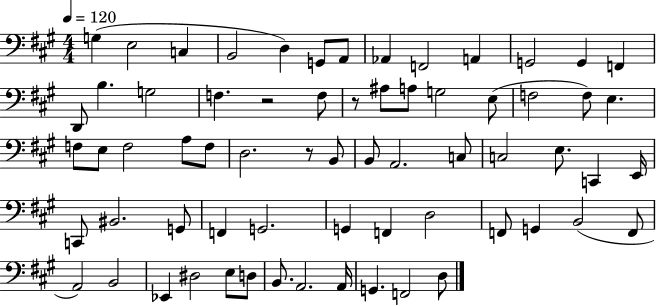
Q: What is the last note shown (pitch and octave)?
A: D3